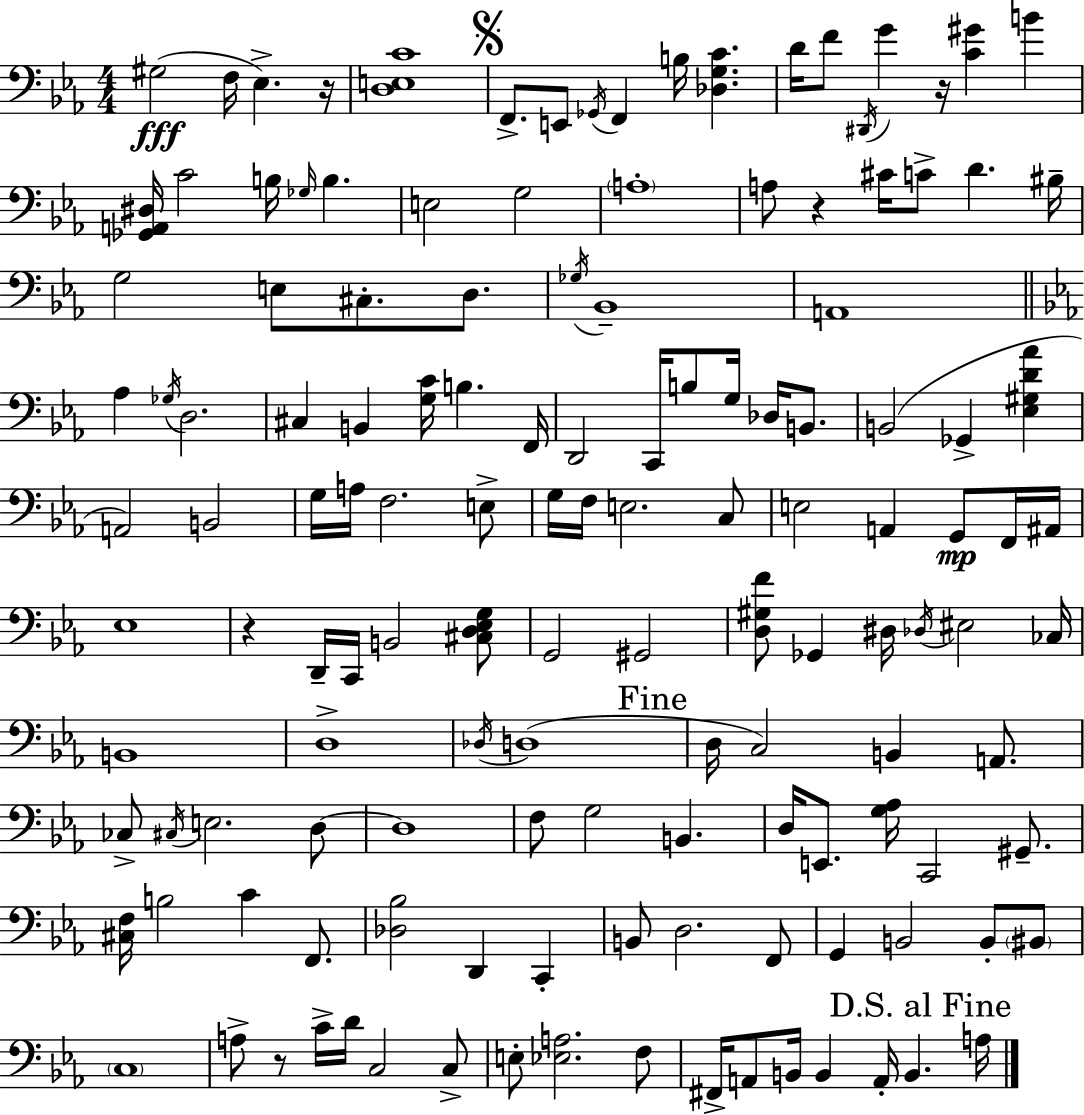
{
  \clef bass
  \numericTimeSignature
  \time 4/4
  \key c \minor
  gis2(\fff f16 ees4.->) r16 | <d e c'>1 | \mark \markup { \musicglyph "scripts.segno" } f,8.-> e,8 \acciaccatura { ges,16 } f,4 b16 <des g c'>4. | d'16 f'8 \acciaccatura { dis,16 } g'4 r16 <c' gis'>4 b'4 | \break <ges, a, dis>16 c'2 b16 \grace { ges16 } b4. | e2 g2 | \parenthesize a1-. | a8 r4 cis'16 c'8-> d'4. bis16-- | \break g2 e8 cis8.-. d8. | \acciaccatura { ges16 } bes,1-- | a,1 | \bar "||" \break \key c \minor aes4 \acciaccatura { ges16 } d2. | cis4 b,4 <g c'>16 b4. f,16 | d,2 c,16 b8 g16 des16 b,8. | b,2( ges,4-> <ees gis d' aes'>4 | \break a,2) b,2 | g16 a16 f2. e8-> | g16 f16 e2. c8 | e2 a,4 g,8\mp f,16 ais,16 | \break ees1 | r4 d,16-- c,16 b,2 <cis d ees g>8 | g,2 gis,2 | <d gis f'>8 ges,4 dis16 \acciaccatura { des16 } eis2 ces16 | \break b,1 | d1-> | \acciaccatura { des16 }( d1 | \once \override Score.RehearsalMark.break-visibility = #begin-of-line-invisible \once \override Score.RehearsalMark.self-alignment-X = #RIGHT \mark "Fine" d16 c2) b,4 a,8. | \break ces8-> \acciaccatura { cis16 } e2. d8~ | d1 | f8 g2 b,4. | d16 e,8. <g aes>16 c,2 gis,8.-- | \break <cis f>16 b2 c'4 f,8. | <des bes>2 d,4 c,4-. | b,8 d2. f,8 | g,4 b,2 b,8-. \parenthesize bis,8 | \break \parenthesize c1 | a8-> r8 c'16-> d'16 c2 c8-> | e8-. <ees a>2. f8 | fis,16-> a,8 b,16 b,4 a,16-. b,4. a16 | \break \once \override Score.RehearsalMark.break-visibility = #begin-of-line-invisible \once \override Score.RehearsalMark.self-alignment-X = #RIGHT \mark "D.S. al Fine" \bar "|."
}